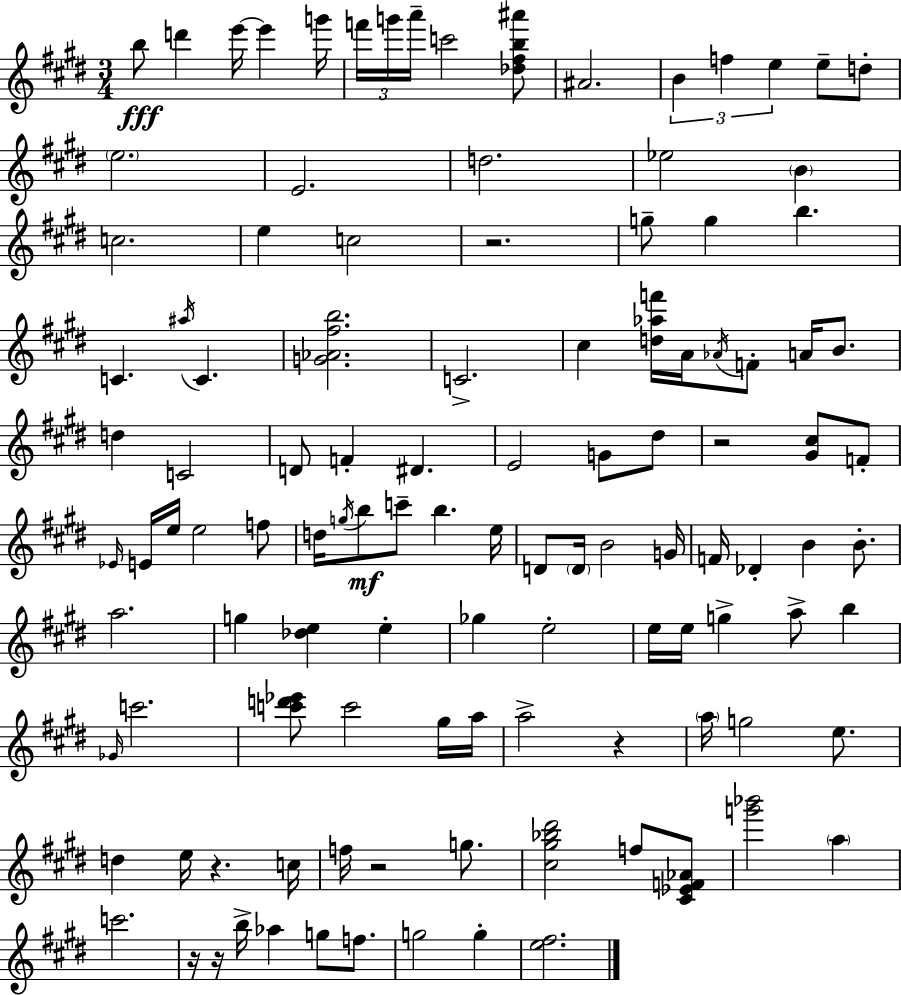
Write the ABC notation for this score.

X:1
T:
M:3/4
L:1/8
K:E
!fff!b =d'2 e'/2- e'2 =g'/2 | (3=f'/2 =g'/2 !tenuto!a'/2 =c'4 [_d^fb^a'] | ^A6 | (3B2 =f2 e2 !tenuto!e .=d |
e6 | E6 | =d6 | _e4 B2 |
=c6 | e2 =c4 | z6 | !tenuto!=g =g2 b3 |
=C3 {/^a/2} =C3 | [=G_Afb]6 | !accent!=C6 | c2 [=d_a=f']/2 =A/2 {/_A/2} .=F =A/2 B3/2 |
=d2 =C4 | =D .=F2 ^D3 | E4 =G d | z4 [Gc] .=F |
{_E/2} =E/2 =e/2 =e4 =f | =d/2 {/=g/2} !mf!b !tenuto!=c' b3 e/2 | =D =D/2 B4 =G/2 | =F/2 ._D2 B2 .B3/2 |
a6 | =g2 [_de]2 .e2 | _g2 .e4 | e/2 e/2 !accent!=g2 !accent!a b2 |
{_G/2} =c'6 | [=c'=d'_e'] =c'4 g/2 a/2 | !accent!a4 z2 | a/2 =g4 e3/2 |
=d2 e/2 z3 =c/2 | =f/2 z4 =g3/2 | [cg_bd']4 =f [C_E=F_A] | [=g'_b']4 a2 |
=c'6 | z/2 z/2 !accent!b/2 _a2 =g =f3/2 | =g4 .=g2 | [ef]6 |]